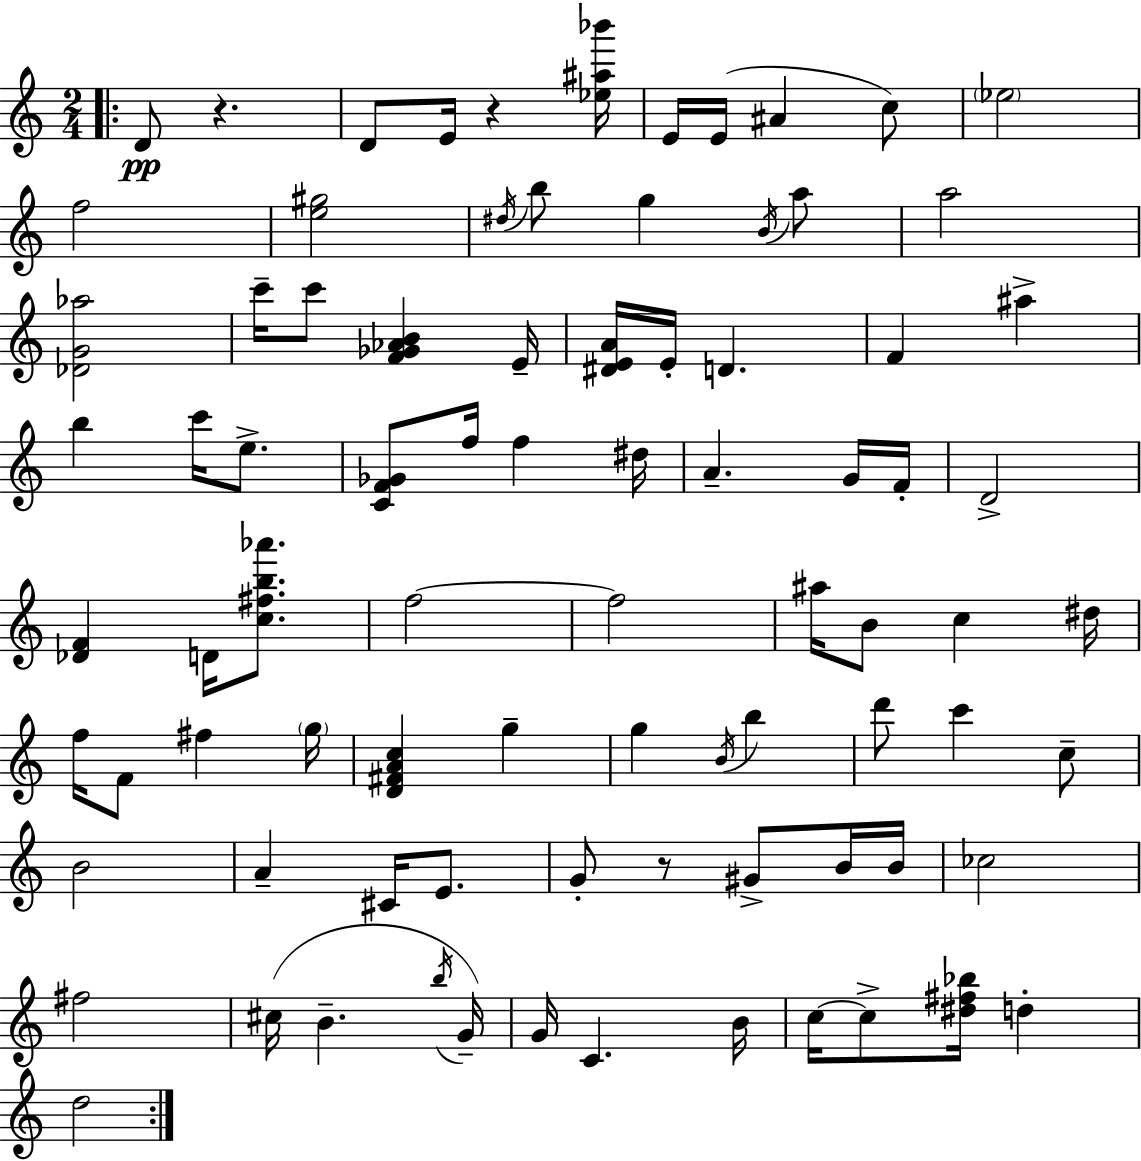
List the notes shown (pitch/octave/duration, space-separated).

D4/e R/q. D4/e E4/s R/q [Eb5,A#5,Bb6]/s E4/s E4/s A#4/q C5/e Eb5/h F5/h [E5,G#5]/h {D#5/s} B5/e G5/q {B4/s} A5/e A5/h [Db4,G4,Ab5]/h C6/s C6/e [F4,Gb4,Ab4,B4]/q E4/s [D#4,E4,A4]/s E4/s D4/q. F4/q A#5/q B5/q C6/s E5/e. [C4,F4,Gb4]/e F5/s F5/q D#5/s A4/q. G4/s F4/s D4/h [Db4,F4]/q D4/s [C5,F#5,B5,Ab6]/e. F5/h F5/h A#5/s B4/e C5/q D#5/s F5/s F4/e F#5/q G5/s [D4,F#4,A4,C5]/q G5/q G5/q {B4/s} B5/q D6/e C6/q C5/e B4/h A4/q C#4/s E4/e. G4/e R/e G#4/e B4/s B4/s Cb5/h F#5/h C#5/s B4/q. {B5/s} G4/s G4/s C4/q. B4/s C5/s C5/e [D#5,F#5,Bb5]/s D5/q D5/h